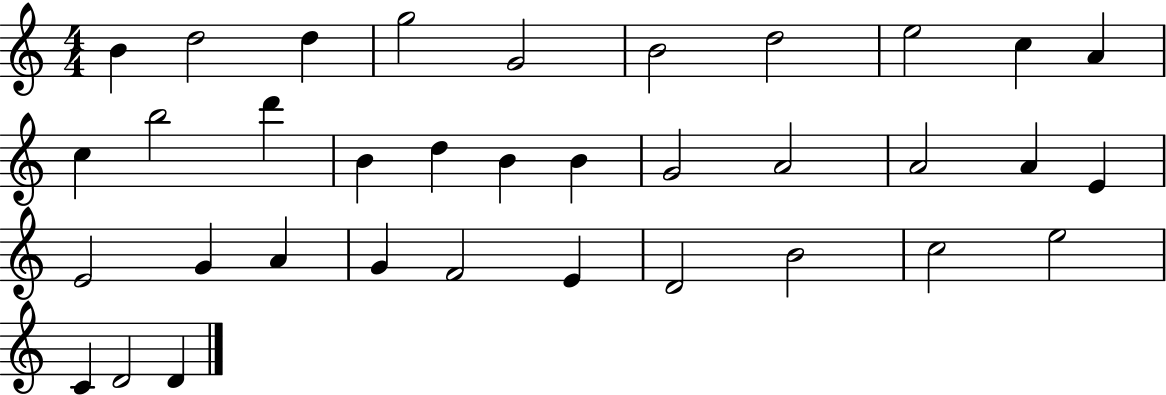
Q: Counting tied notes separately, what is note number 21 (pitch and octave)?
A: A4